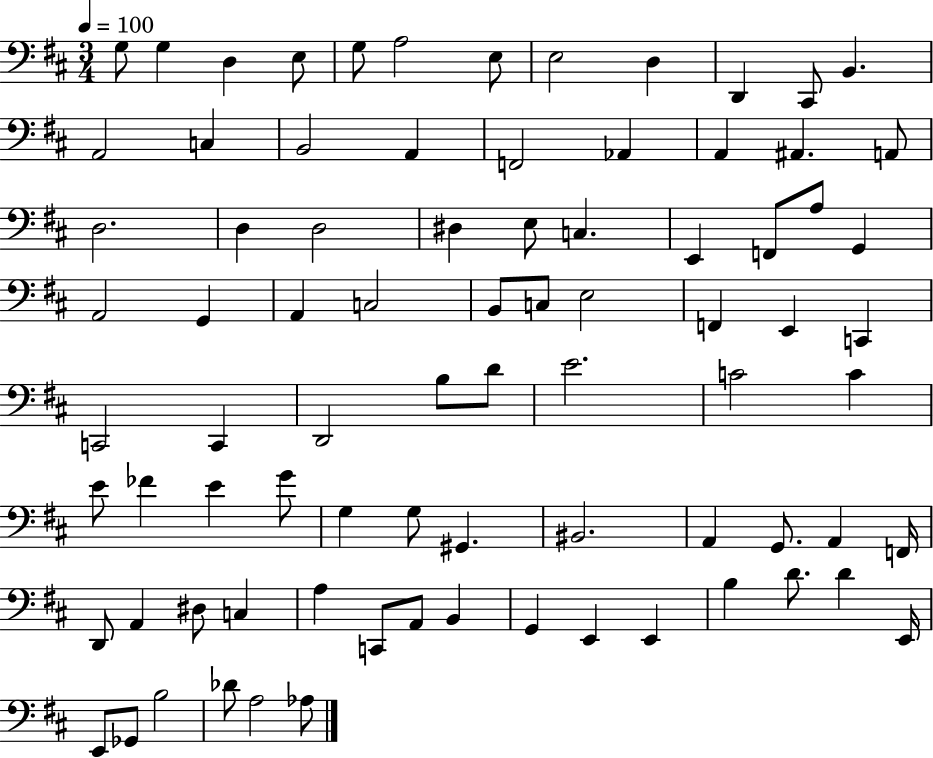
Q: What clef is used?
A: bass